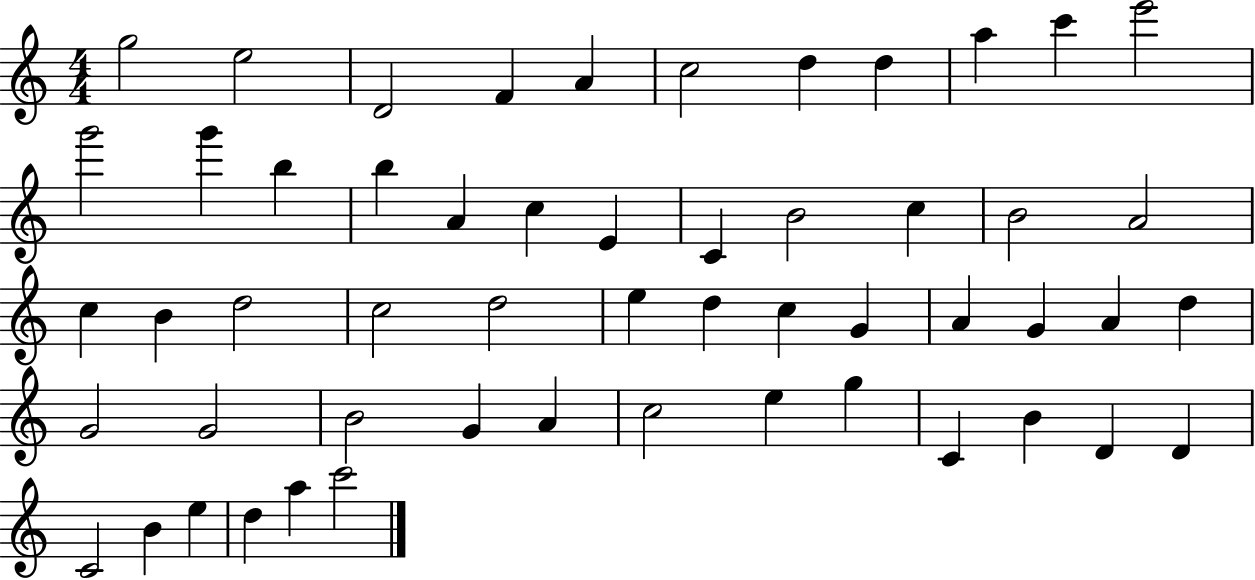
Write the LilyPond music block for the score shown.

{
  \clef treble
  \numericTimeSignature
  \time 4/4
  \key c \major
  g''2 e''2 | d'2 f'4 a'4 | c''2 d''4 d''4 | a''4 c'''4 e'''2 | \break g'''2 g'''4 b''4 | b''4 a'4 c''4 e'4 | c'4 b'2 c''4 | b'2 a'2 | \break c''4 b'4 d''2 | c''2 d''2 | e''4 d''4 c''4 g'4 | a'4 g'4 a'4 d''4 | \break g'2 g'2 | b'2 g'4 a'4 | c''2 e''4 g''4 | c'4 b'4 d'4 d'4 | \break c'2 b'4 e''4 | d''4 a''4 c'''2 | \bar "|."
}